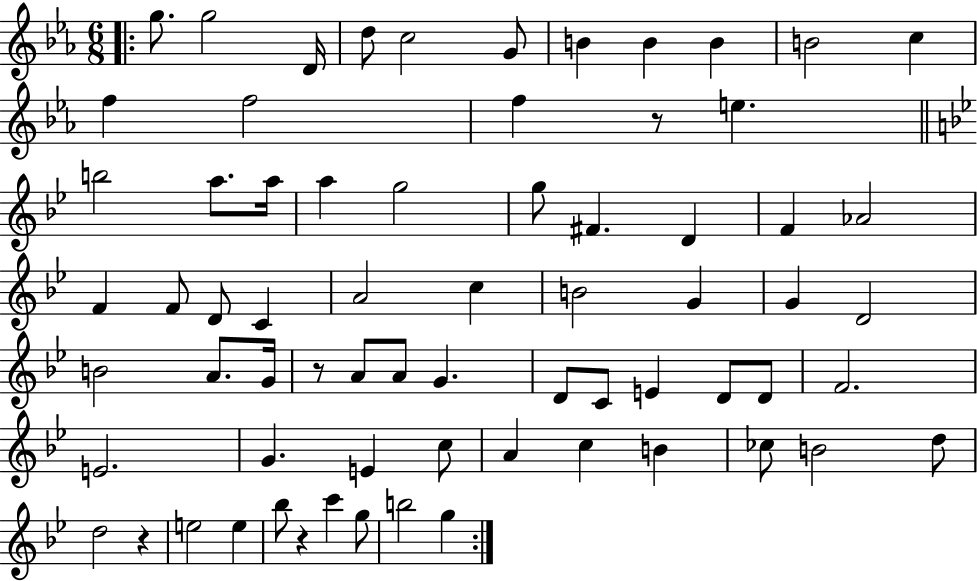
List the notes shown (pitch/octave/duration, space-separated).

G5/e. G5/h D4/s D5/e C5/h G4/e B4/q B4/q B4/q B4/h C5/q F5/q F5/h F5/q R/e E5/q. B5/h A5/e. A5/s A5/q G5/h G5/e F#4/q. D4/q F4/q Ab4/h F4/q F4/e D4/e C4/q A4/h C5/q B4/h G4/q G4/q D4/h B4/h A4/e. G4/s R/e A4/e A4/e G4/q. D4/e C4/e E4/q D4/e D4/e F4/h. E4/h. G4/q. E4/q C5/e A4/q C5/q B4/q Cb5/e B4/h D5/e D5/h R/q E5/h E5/q Bb5/e R/q C6/q G5/e B5/h G5/q